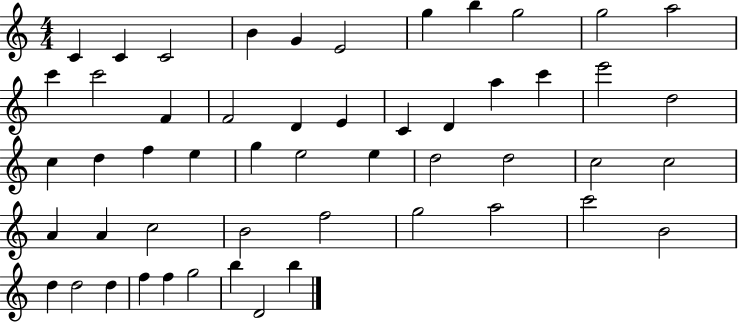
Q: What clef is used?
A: treble